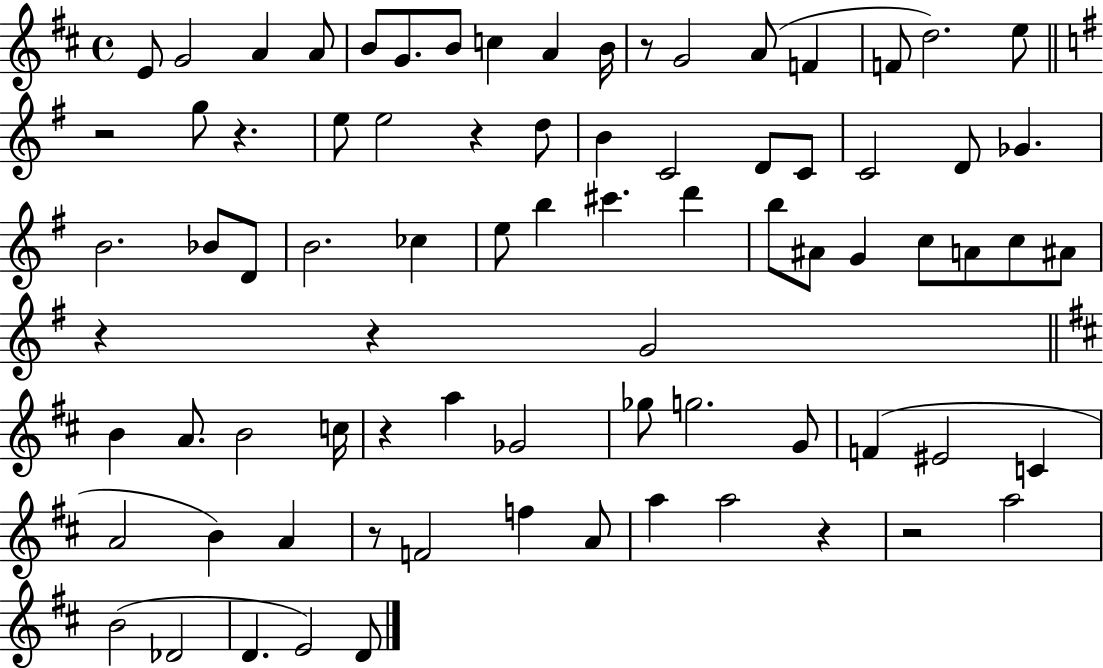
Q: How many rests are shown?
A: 10